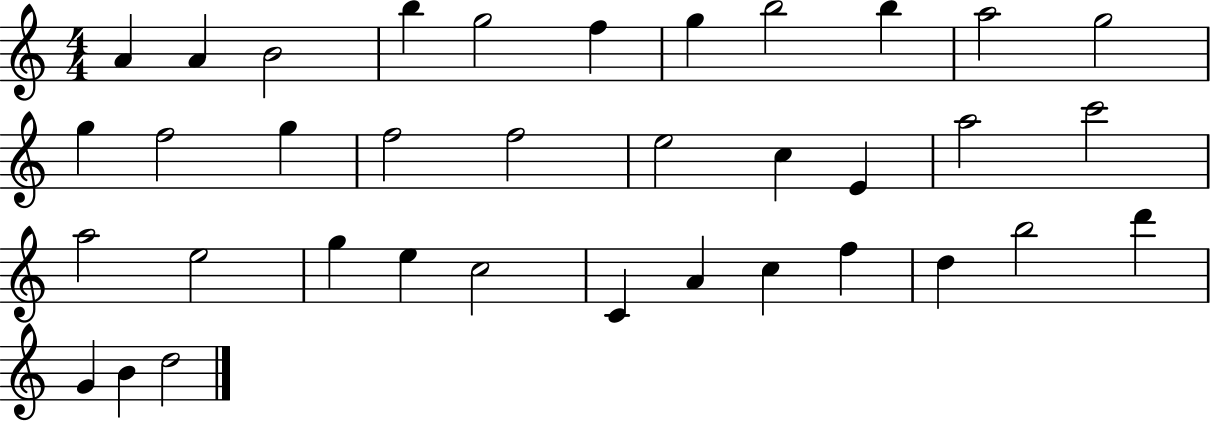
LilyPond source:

{
  \clef treble
  \numericTimeSignature
  \time 4/4
  \key c \major
  a'4 a'4 b'2 | b''4 g''2 f''4 | g''4 b''2 b''4 | a''2 g''2 | \break g''4 f''2 g''4 | f''2 f''2 | e''2 c''4 e'4 | a''2 c'''2 | \break a''2 e''2 | g''4 e''4 c''2 | c'4 a'4 c''4 f''4 | d''4 b''2 d'''4 | \break g'4 b'4 d''2 | \bar "|."
}